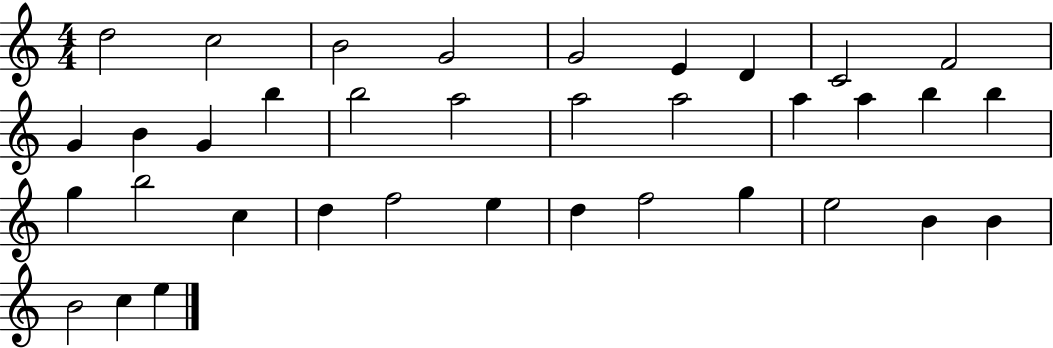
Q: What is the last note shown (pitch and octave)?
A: E5